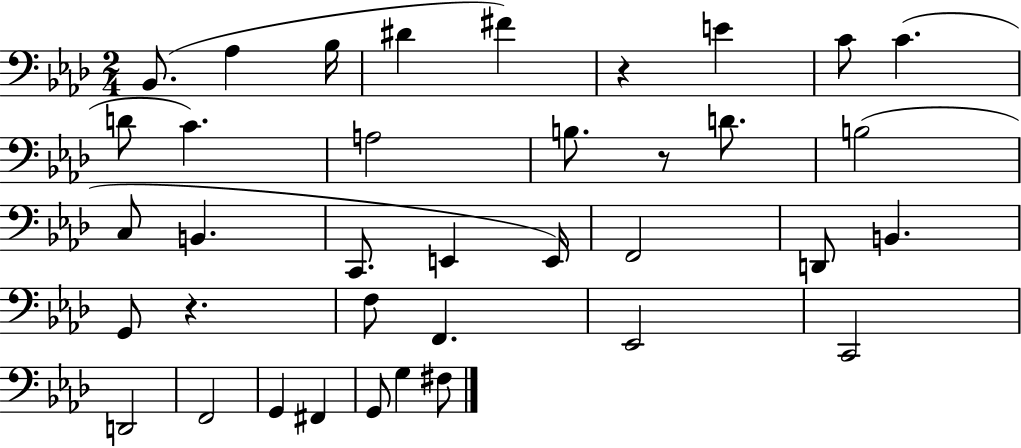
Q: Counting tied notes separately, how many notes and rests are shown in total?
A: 37